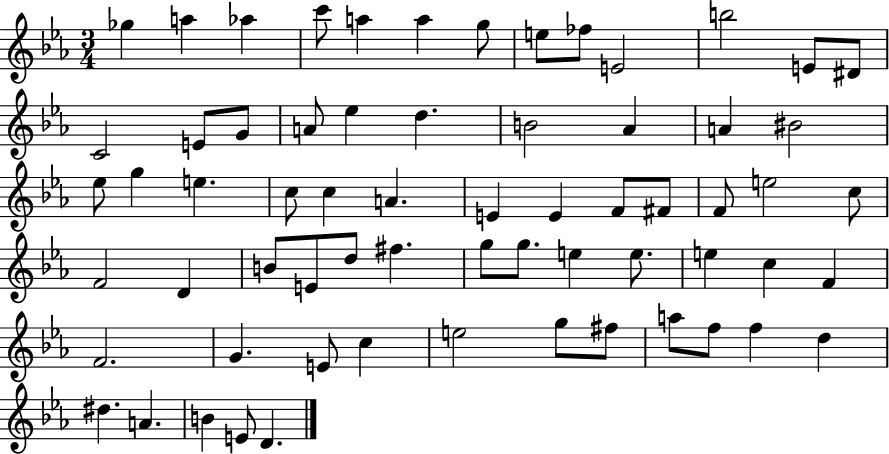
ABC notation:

X:1
T:
M:3/4
L:1/8
K:Eb
_g2 =a2 _a2 | c' =a2 =a2 g | =e _f =E4 | =b4 =E ^D |
C4 =E G | =A e2 d3 | =B4 A2 | =A2 ^B4 |
e g2 =e3 | c c2 =A3 | =E2 =E2 F ^F | F =e4 c |
F4 D2 | =B =E d ^f3 | g g3/2 =e2 =e3/2 | =e2 c2 F2 |
F6 | G3 =E c2 | =e4 g ^f | =a f f2 d2 |
^d3 =A3 | =B2 =E D3 |]